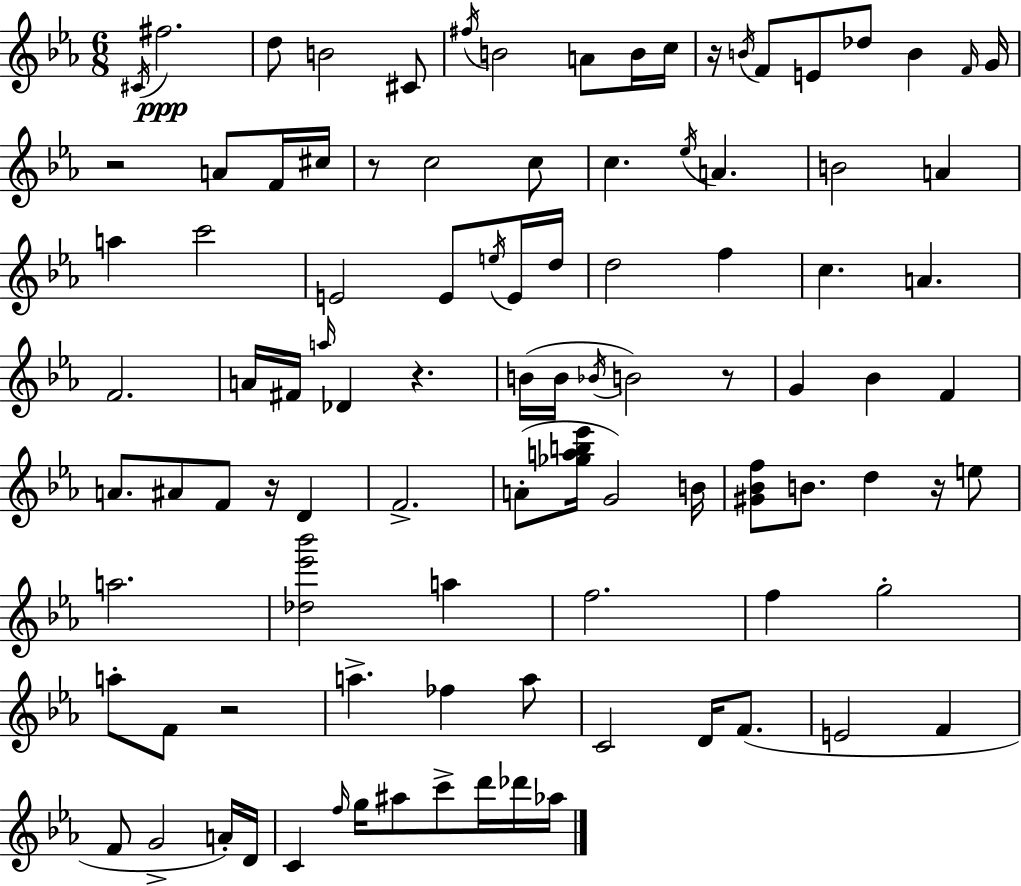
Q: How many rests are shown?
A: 8